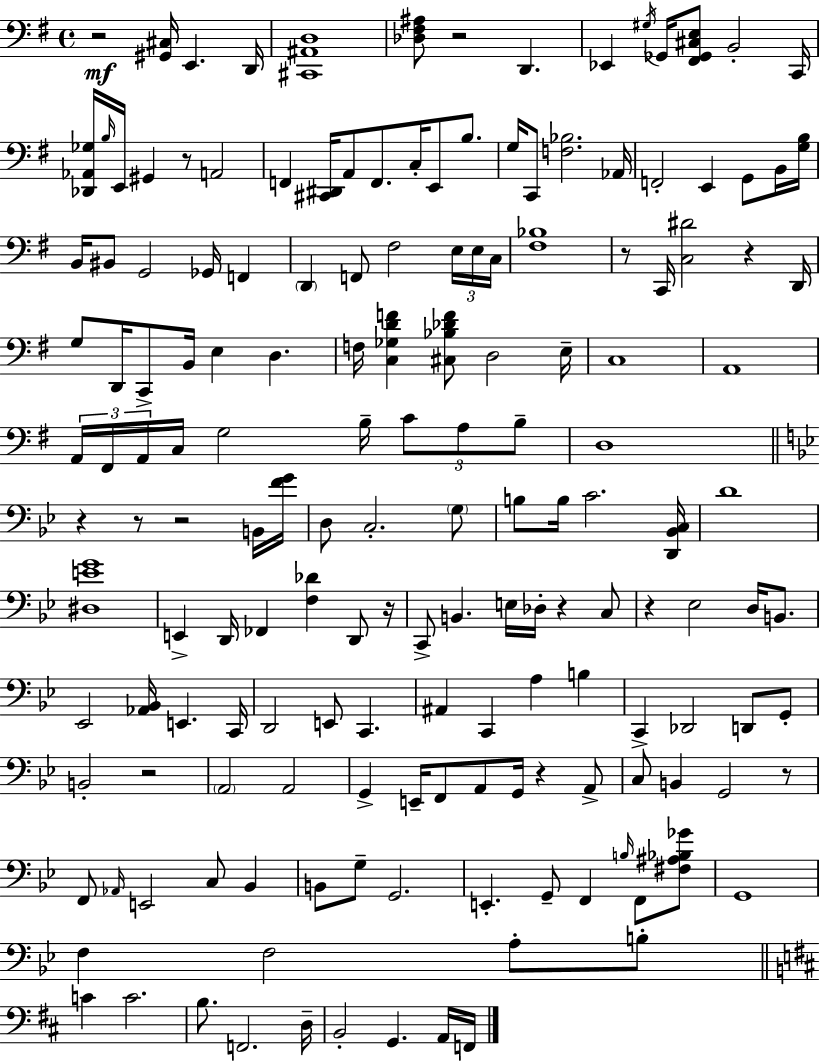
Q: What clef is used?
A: bass